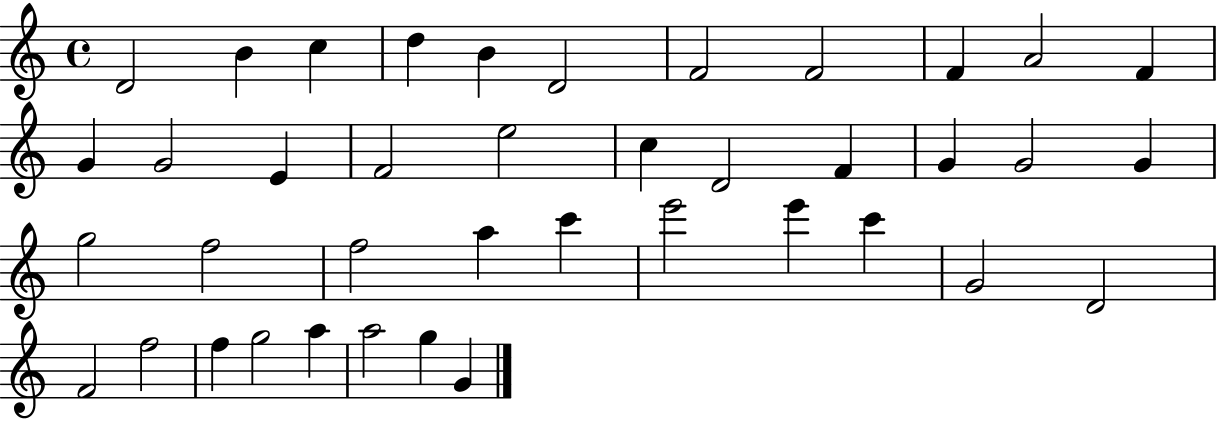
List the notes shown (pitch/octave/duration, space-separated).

D4/h B4/q C5/q D5/q B4/q D4/h F4/h F4/h F4/q A4/h F4/q G4/q G4/h E4/q F4/h E5/h C5/q D4/h F4/q G4/q G4/h G4/q G5/h F5/h F5/h A5/q C6/q E6/h E6/q C6/q G4/h D4/h F4/h F5/h F5/q G5/h A5/q A5/h G5/q G4/q